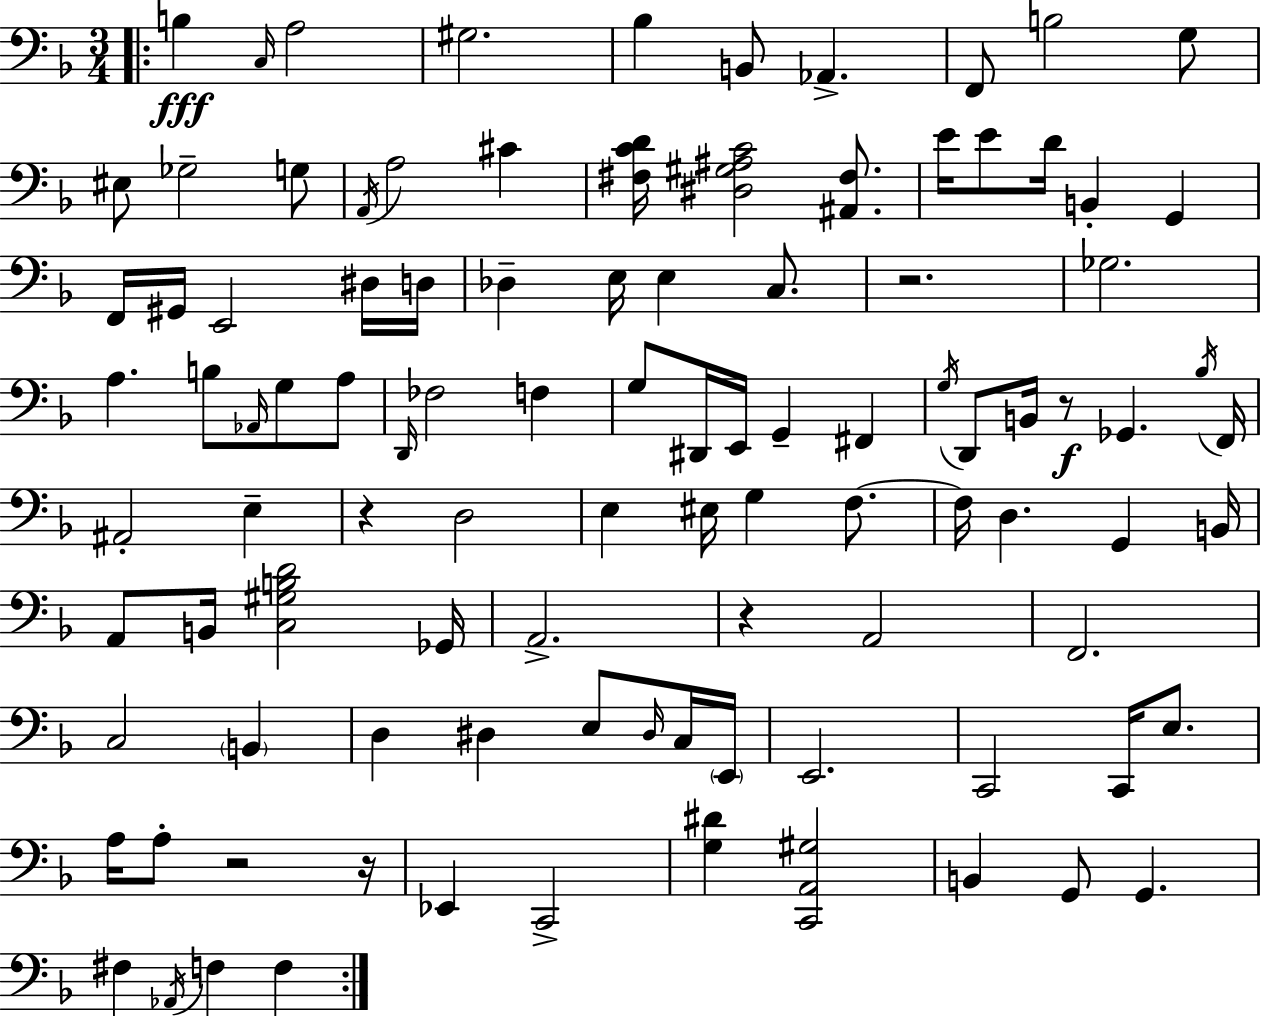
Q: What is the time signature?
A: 3/4